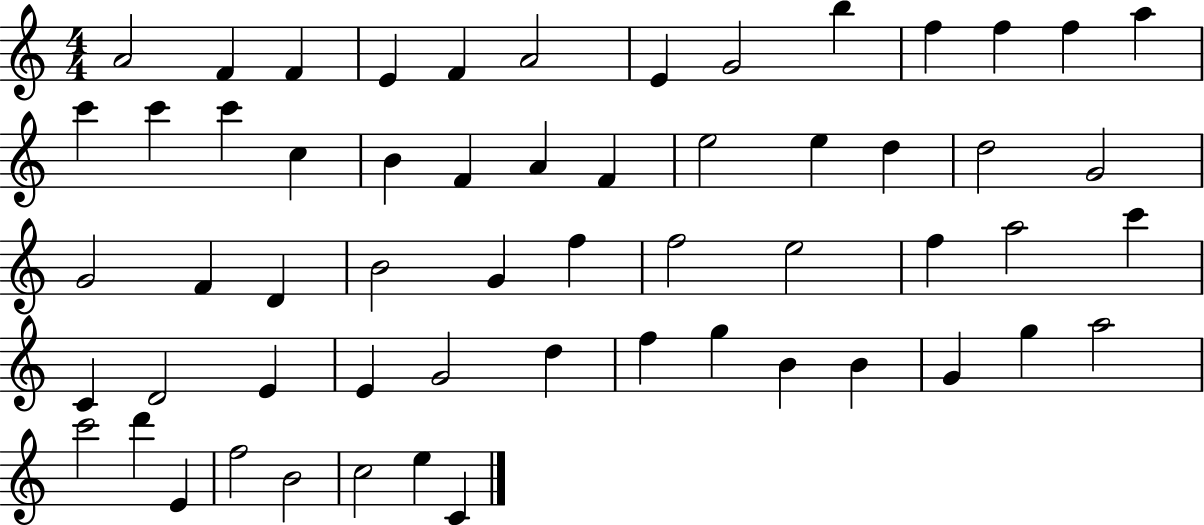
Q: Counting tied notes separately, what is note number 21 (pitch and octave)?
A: F4